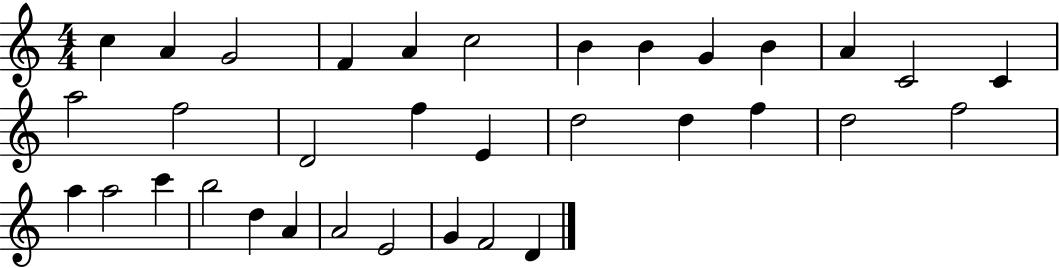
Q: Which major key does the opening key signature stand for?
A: C major